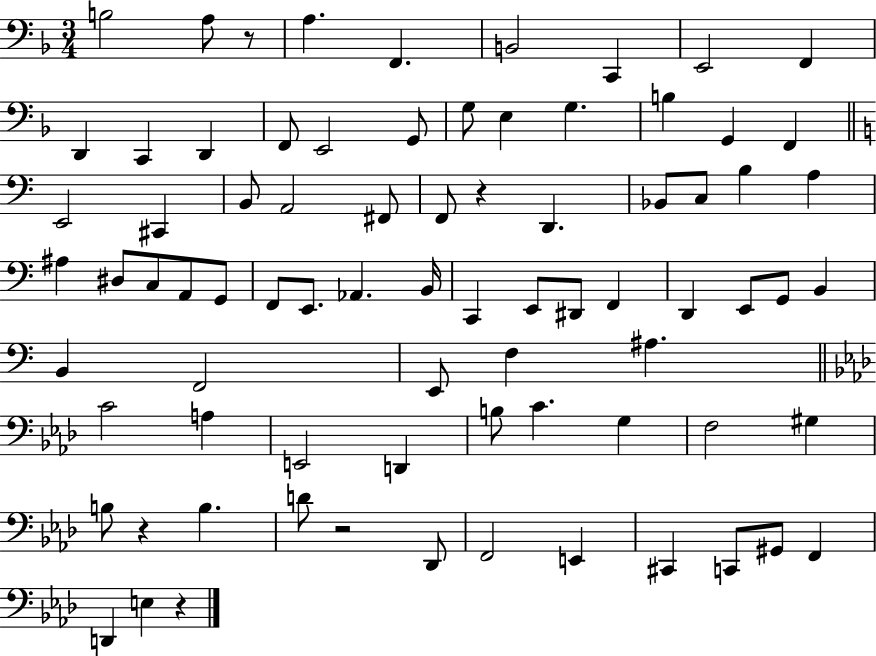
{
  \clef bass
  \numericTimeSignature
  \time 3/4
  \key f \major
  b2 a8 r8 | a4. f,4. | b,2 c,4 | e,2 f,4 | \break d,4 c,4 d,4 | f,8 e,2 g,8 | g8 e4 g4. | b4 g,4 f,4 | \break \bar "||" \break \key c \major e,2 cis,4 | b,8 a,2 fis,8 | f,8 r4 d,4. | bes,8 c8 b4 a4 | \break ais4 dis8 c8 a,8 g,8 | f,8 e,8. aes,4. b,16 | c,4 e,8 dis,8 f,4 | d,4 e,8 g,8 b,4 | \break b,4 f,2 | e,8 f4 ais4. | \bar "||" \break \key aes \major c'2 a4 | e,2 d,4 | b8 c'4. g4 | f2 gis4 | \break b8 r4 b4. | d'8 r2 des,8 | f,2 e,4 | cis,4 c,8 gis,8 f,4 | \break d,4 e4 r4 | \bar "|."
}